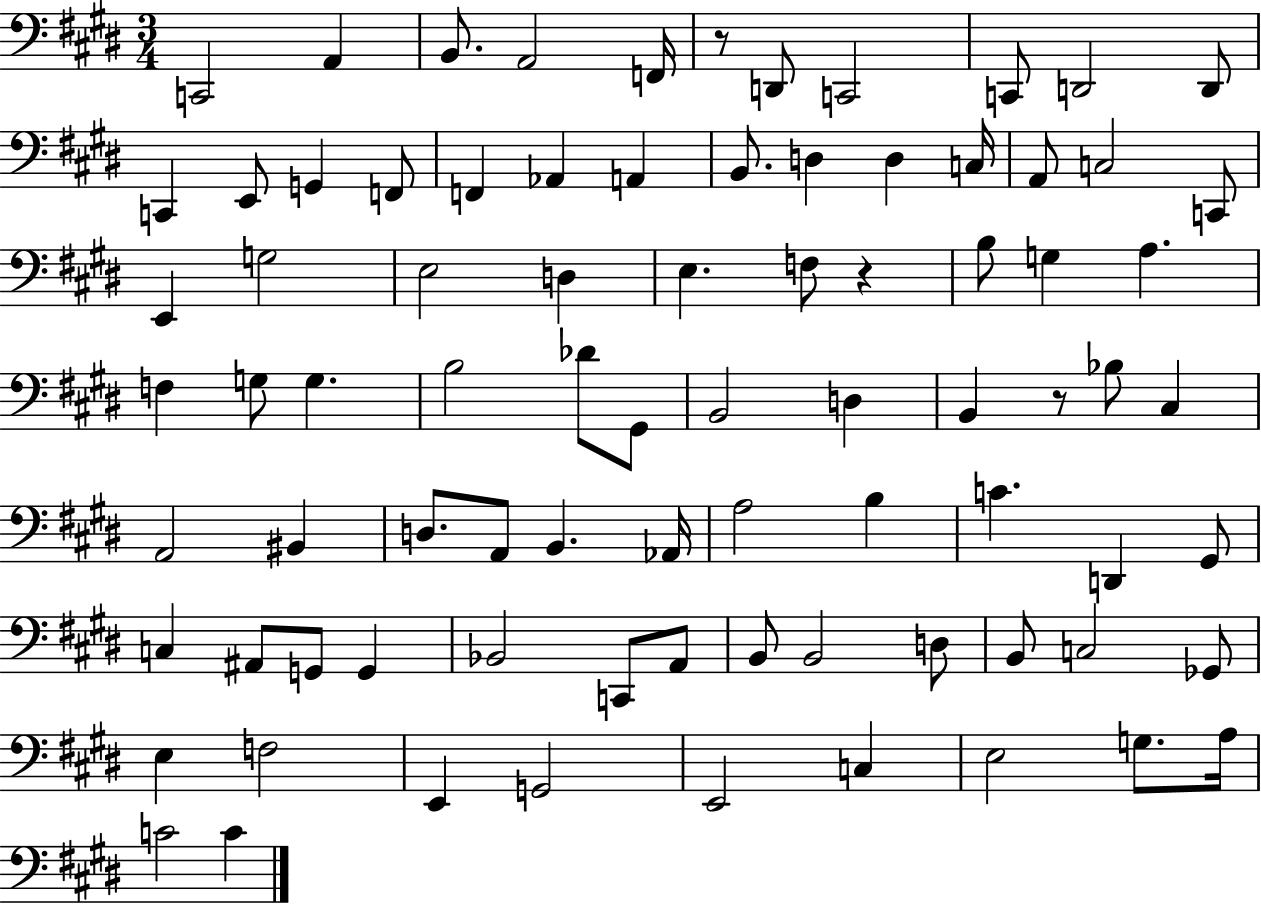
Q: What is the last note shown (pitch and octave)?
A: C4